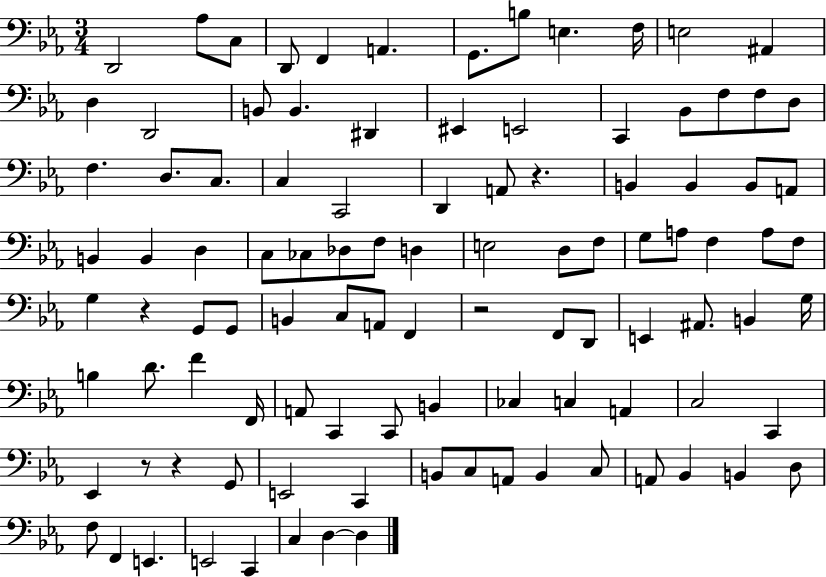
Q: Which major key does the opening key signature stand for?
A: Eb major